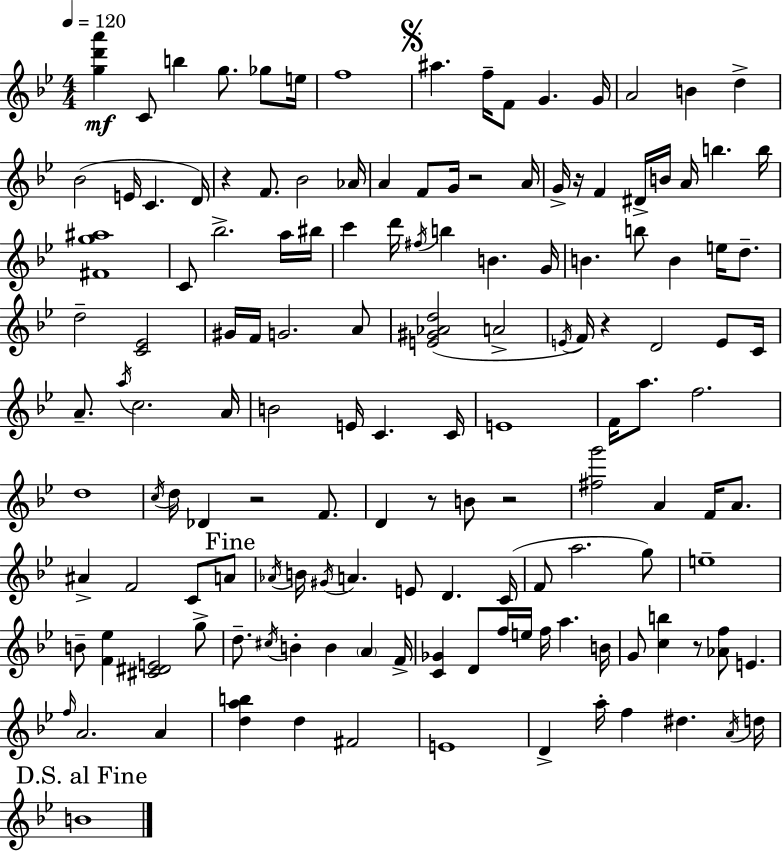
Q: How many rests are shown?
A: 8